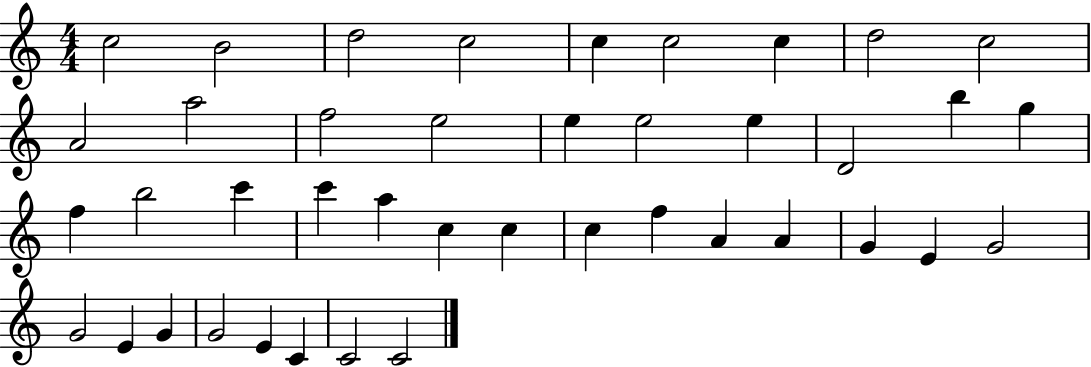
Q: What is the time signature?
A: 4/4